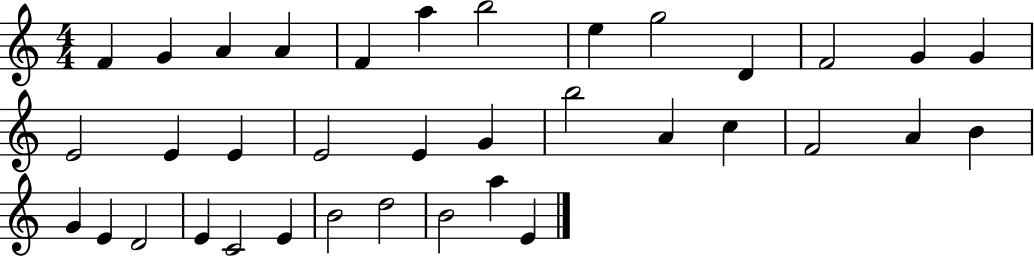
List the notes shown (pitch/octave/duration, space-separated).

F4/q G4/q A4/q A4/q F4/q A5/q B5/h E5/q G5/h D4/q F4/h G4/q G4/q E4/h E4/q E4/q E4/h E4/q G4/q B5/h A4/q C5/q F4/h A4/q B4/q G4/q E4/q D4/h E4/q C4/h E4/q B4/h D5/h B4/h A5/q E4/q